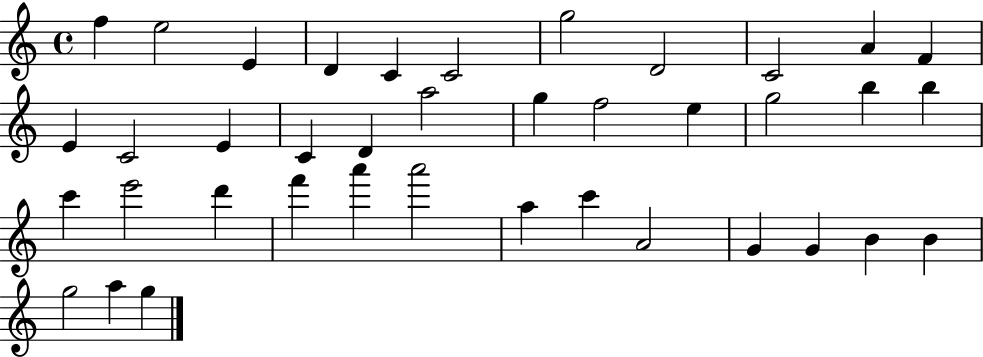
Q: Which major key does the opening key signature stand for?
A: C major